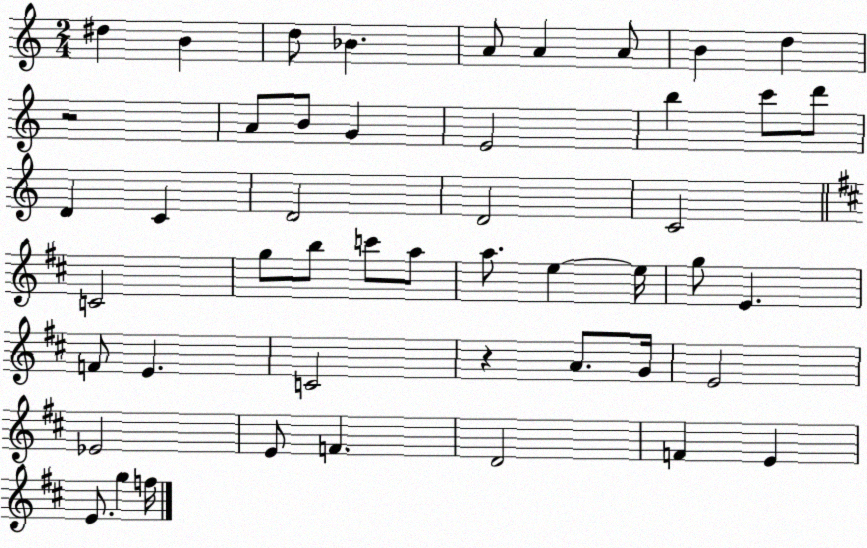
X:1
T:
M:2/4
L:1/8
K:C
^d2 B2 | d _B3 | A A2 A | B2 d2 |
z4 | A B G2 | E4 | b2 c' d' |
D2 C2 | D4 | D4 | C4 ||
K:D
=C4 | g b =c' a | a3/2 e2- e/2 | g E3 |
=F E3 | =C4 | z2 A3/2 G/2 | E4 |
_E4 | E =F3 | D4 | =F2 E2 |
E3/2 g2 =f/2 |]